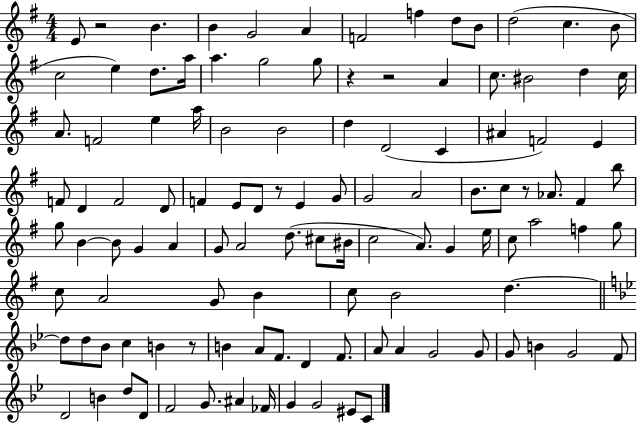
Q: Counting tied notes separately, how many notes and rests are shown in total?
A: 113